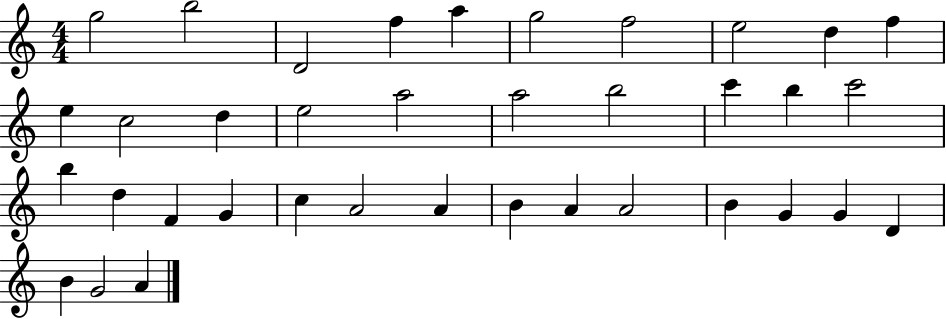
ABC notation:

X:1
T:
M:4/4
L:1/8
K:C
g4 b4 | D4 f2 a2 | g4 f4 | e4 d2 f2 |
e2 c4 d2 | e4 a4 | a4 b4 | c'2 b2 c'4 |
b2 d2 F2 G2 | c2 A4 A2 | B2 A2 A4 | B2 G2 G2 D2 |
B2 G4 A2 |]